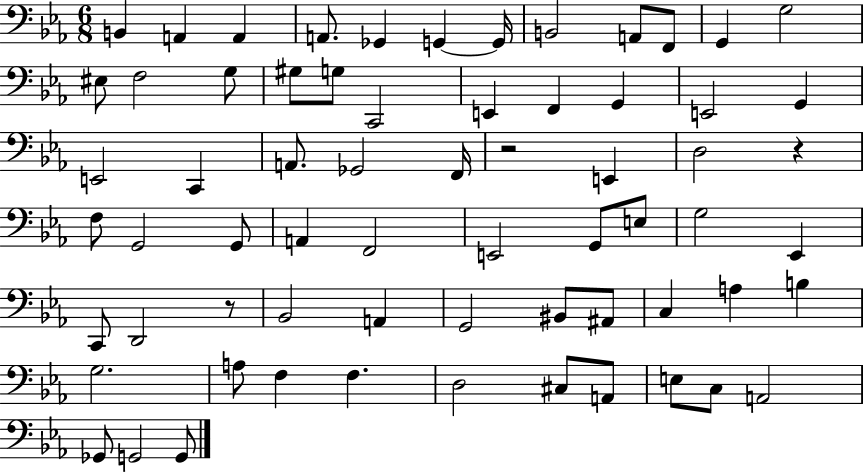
X:1
T:
M:6/8
L:1/8
K:Eb clef=bass
=B,,2 =A,,2 =A,,2 | =A,,3/2 _G,,2 =G,,2- =G,,/2 | =B,,4 =A,, F,, | G,,2 G,4 |
^E, F,4 G, | ^G, =G, C,,4 | =E,,2 F,,2 G,,2 | =E,,4 G,,2 |
=E,,4 C,,2 | =A,,3/2 _G,,4 F,,/2 | z4 =E,,2 | D,4 z2 |
F, G,,4 G,, | =A,,2 F,,4 | =E,,4 G,, =E, | G,4 E,,2 |
C,, D,,4 z | B,,4 =A,,2 | G,,4 ^B,, ^A,, | C,2 =A,2 =B,2 |
G,6 | =A, F,2 F,3 | D,4 ^C, =A,, | =E, C, =A,,4 |
_G,, =G,,4 =G,, |]